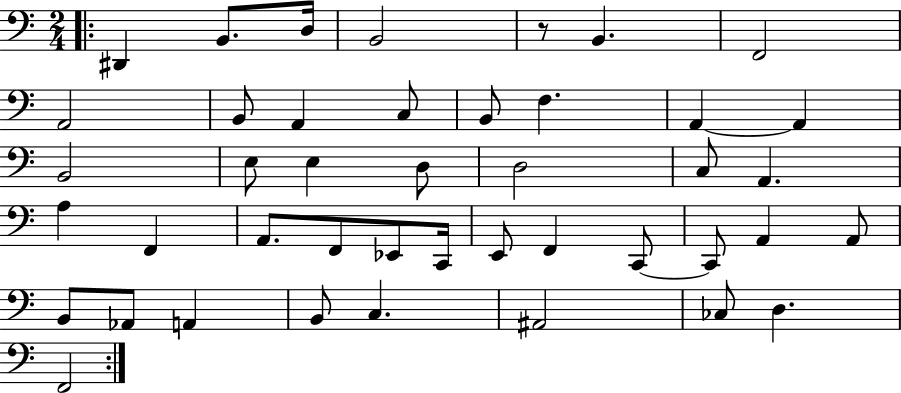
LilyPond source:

{
  \clef bass
  \numericTimeSignature
  \time 2/4
  \key c \major
  \repeat volta 2 { \bar ".|:" dis,4 b,8. d16 | b,2 | r8 b,4. | f,2 | \break a,2 | b,8 a,4 c8 | b,8 f4. | a,4~ a,4 | \break b,2 | e8 e4 d8 | d2 | c8 a,4. | \break a4 f,4 | a,8. f,8 ees,8 c,16 | e,8 f,4 c,8~ | c,8 a,4 a,8 | \break b,8 aes,8 a,4 | b,8 c4. | ais,2 | ces8 d4. | \break f,2 | }
}